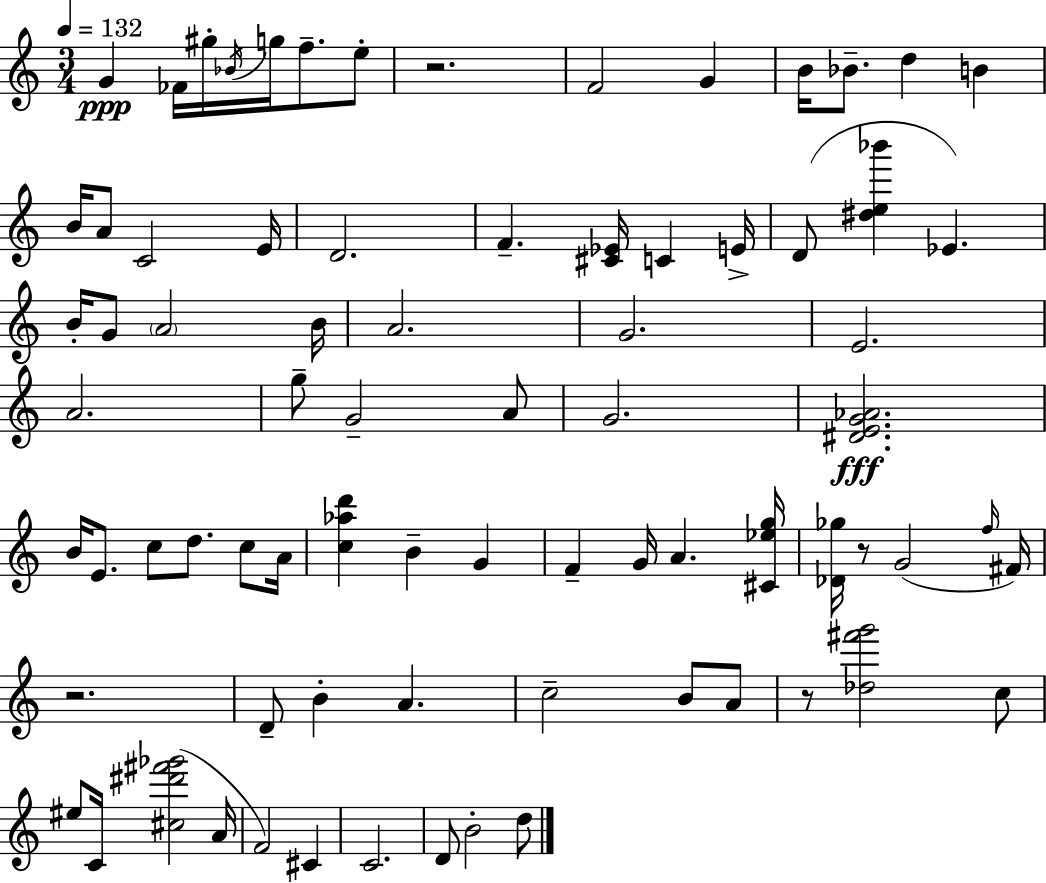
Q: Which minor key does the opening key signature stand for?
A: A minor